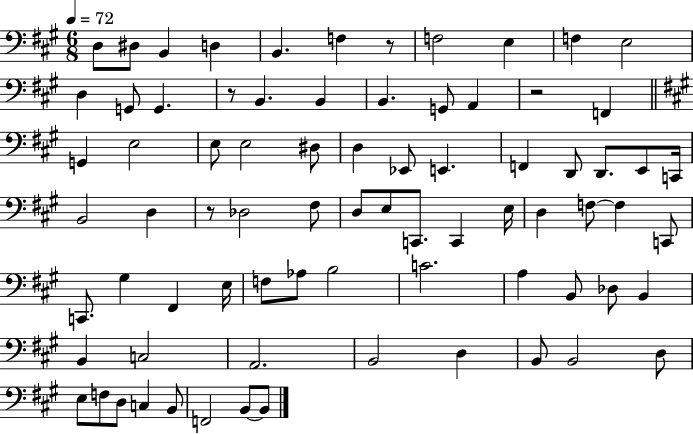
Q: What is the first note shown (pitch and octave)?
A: D3